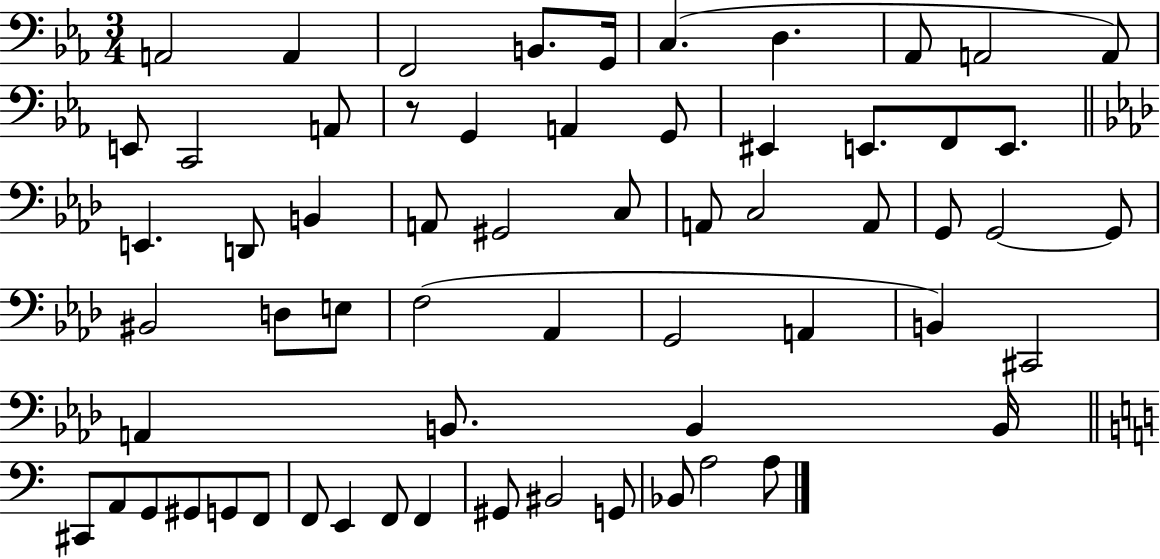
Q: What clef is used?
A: bass